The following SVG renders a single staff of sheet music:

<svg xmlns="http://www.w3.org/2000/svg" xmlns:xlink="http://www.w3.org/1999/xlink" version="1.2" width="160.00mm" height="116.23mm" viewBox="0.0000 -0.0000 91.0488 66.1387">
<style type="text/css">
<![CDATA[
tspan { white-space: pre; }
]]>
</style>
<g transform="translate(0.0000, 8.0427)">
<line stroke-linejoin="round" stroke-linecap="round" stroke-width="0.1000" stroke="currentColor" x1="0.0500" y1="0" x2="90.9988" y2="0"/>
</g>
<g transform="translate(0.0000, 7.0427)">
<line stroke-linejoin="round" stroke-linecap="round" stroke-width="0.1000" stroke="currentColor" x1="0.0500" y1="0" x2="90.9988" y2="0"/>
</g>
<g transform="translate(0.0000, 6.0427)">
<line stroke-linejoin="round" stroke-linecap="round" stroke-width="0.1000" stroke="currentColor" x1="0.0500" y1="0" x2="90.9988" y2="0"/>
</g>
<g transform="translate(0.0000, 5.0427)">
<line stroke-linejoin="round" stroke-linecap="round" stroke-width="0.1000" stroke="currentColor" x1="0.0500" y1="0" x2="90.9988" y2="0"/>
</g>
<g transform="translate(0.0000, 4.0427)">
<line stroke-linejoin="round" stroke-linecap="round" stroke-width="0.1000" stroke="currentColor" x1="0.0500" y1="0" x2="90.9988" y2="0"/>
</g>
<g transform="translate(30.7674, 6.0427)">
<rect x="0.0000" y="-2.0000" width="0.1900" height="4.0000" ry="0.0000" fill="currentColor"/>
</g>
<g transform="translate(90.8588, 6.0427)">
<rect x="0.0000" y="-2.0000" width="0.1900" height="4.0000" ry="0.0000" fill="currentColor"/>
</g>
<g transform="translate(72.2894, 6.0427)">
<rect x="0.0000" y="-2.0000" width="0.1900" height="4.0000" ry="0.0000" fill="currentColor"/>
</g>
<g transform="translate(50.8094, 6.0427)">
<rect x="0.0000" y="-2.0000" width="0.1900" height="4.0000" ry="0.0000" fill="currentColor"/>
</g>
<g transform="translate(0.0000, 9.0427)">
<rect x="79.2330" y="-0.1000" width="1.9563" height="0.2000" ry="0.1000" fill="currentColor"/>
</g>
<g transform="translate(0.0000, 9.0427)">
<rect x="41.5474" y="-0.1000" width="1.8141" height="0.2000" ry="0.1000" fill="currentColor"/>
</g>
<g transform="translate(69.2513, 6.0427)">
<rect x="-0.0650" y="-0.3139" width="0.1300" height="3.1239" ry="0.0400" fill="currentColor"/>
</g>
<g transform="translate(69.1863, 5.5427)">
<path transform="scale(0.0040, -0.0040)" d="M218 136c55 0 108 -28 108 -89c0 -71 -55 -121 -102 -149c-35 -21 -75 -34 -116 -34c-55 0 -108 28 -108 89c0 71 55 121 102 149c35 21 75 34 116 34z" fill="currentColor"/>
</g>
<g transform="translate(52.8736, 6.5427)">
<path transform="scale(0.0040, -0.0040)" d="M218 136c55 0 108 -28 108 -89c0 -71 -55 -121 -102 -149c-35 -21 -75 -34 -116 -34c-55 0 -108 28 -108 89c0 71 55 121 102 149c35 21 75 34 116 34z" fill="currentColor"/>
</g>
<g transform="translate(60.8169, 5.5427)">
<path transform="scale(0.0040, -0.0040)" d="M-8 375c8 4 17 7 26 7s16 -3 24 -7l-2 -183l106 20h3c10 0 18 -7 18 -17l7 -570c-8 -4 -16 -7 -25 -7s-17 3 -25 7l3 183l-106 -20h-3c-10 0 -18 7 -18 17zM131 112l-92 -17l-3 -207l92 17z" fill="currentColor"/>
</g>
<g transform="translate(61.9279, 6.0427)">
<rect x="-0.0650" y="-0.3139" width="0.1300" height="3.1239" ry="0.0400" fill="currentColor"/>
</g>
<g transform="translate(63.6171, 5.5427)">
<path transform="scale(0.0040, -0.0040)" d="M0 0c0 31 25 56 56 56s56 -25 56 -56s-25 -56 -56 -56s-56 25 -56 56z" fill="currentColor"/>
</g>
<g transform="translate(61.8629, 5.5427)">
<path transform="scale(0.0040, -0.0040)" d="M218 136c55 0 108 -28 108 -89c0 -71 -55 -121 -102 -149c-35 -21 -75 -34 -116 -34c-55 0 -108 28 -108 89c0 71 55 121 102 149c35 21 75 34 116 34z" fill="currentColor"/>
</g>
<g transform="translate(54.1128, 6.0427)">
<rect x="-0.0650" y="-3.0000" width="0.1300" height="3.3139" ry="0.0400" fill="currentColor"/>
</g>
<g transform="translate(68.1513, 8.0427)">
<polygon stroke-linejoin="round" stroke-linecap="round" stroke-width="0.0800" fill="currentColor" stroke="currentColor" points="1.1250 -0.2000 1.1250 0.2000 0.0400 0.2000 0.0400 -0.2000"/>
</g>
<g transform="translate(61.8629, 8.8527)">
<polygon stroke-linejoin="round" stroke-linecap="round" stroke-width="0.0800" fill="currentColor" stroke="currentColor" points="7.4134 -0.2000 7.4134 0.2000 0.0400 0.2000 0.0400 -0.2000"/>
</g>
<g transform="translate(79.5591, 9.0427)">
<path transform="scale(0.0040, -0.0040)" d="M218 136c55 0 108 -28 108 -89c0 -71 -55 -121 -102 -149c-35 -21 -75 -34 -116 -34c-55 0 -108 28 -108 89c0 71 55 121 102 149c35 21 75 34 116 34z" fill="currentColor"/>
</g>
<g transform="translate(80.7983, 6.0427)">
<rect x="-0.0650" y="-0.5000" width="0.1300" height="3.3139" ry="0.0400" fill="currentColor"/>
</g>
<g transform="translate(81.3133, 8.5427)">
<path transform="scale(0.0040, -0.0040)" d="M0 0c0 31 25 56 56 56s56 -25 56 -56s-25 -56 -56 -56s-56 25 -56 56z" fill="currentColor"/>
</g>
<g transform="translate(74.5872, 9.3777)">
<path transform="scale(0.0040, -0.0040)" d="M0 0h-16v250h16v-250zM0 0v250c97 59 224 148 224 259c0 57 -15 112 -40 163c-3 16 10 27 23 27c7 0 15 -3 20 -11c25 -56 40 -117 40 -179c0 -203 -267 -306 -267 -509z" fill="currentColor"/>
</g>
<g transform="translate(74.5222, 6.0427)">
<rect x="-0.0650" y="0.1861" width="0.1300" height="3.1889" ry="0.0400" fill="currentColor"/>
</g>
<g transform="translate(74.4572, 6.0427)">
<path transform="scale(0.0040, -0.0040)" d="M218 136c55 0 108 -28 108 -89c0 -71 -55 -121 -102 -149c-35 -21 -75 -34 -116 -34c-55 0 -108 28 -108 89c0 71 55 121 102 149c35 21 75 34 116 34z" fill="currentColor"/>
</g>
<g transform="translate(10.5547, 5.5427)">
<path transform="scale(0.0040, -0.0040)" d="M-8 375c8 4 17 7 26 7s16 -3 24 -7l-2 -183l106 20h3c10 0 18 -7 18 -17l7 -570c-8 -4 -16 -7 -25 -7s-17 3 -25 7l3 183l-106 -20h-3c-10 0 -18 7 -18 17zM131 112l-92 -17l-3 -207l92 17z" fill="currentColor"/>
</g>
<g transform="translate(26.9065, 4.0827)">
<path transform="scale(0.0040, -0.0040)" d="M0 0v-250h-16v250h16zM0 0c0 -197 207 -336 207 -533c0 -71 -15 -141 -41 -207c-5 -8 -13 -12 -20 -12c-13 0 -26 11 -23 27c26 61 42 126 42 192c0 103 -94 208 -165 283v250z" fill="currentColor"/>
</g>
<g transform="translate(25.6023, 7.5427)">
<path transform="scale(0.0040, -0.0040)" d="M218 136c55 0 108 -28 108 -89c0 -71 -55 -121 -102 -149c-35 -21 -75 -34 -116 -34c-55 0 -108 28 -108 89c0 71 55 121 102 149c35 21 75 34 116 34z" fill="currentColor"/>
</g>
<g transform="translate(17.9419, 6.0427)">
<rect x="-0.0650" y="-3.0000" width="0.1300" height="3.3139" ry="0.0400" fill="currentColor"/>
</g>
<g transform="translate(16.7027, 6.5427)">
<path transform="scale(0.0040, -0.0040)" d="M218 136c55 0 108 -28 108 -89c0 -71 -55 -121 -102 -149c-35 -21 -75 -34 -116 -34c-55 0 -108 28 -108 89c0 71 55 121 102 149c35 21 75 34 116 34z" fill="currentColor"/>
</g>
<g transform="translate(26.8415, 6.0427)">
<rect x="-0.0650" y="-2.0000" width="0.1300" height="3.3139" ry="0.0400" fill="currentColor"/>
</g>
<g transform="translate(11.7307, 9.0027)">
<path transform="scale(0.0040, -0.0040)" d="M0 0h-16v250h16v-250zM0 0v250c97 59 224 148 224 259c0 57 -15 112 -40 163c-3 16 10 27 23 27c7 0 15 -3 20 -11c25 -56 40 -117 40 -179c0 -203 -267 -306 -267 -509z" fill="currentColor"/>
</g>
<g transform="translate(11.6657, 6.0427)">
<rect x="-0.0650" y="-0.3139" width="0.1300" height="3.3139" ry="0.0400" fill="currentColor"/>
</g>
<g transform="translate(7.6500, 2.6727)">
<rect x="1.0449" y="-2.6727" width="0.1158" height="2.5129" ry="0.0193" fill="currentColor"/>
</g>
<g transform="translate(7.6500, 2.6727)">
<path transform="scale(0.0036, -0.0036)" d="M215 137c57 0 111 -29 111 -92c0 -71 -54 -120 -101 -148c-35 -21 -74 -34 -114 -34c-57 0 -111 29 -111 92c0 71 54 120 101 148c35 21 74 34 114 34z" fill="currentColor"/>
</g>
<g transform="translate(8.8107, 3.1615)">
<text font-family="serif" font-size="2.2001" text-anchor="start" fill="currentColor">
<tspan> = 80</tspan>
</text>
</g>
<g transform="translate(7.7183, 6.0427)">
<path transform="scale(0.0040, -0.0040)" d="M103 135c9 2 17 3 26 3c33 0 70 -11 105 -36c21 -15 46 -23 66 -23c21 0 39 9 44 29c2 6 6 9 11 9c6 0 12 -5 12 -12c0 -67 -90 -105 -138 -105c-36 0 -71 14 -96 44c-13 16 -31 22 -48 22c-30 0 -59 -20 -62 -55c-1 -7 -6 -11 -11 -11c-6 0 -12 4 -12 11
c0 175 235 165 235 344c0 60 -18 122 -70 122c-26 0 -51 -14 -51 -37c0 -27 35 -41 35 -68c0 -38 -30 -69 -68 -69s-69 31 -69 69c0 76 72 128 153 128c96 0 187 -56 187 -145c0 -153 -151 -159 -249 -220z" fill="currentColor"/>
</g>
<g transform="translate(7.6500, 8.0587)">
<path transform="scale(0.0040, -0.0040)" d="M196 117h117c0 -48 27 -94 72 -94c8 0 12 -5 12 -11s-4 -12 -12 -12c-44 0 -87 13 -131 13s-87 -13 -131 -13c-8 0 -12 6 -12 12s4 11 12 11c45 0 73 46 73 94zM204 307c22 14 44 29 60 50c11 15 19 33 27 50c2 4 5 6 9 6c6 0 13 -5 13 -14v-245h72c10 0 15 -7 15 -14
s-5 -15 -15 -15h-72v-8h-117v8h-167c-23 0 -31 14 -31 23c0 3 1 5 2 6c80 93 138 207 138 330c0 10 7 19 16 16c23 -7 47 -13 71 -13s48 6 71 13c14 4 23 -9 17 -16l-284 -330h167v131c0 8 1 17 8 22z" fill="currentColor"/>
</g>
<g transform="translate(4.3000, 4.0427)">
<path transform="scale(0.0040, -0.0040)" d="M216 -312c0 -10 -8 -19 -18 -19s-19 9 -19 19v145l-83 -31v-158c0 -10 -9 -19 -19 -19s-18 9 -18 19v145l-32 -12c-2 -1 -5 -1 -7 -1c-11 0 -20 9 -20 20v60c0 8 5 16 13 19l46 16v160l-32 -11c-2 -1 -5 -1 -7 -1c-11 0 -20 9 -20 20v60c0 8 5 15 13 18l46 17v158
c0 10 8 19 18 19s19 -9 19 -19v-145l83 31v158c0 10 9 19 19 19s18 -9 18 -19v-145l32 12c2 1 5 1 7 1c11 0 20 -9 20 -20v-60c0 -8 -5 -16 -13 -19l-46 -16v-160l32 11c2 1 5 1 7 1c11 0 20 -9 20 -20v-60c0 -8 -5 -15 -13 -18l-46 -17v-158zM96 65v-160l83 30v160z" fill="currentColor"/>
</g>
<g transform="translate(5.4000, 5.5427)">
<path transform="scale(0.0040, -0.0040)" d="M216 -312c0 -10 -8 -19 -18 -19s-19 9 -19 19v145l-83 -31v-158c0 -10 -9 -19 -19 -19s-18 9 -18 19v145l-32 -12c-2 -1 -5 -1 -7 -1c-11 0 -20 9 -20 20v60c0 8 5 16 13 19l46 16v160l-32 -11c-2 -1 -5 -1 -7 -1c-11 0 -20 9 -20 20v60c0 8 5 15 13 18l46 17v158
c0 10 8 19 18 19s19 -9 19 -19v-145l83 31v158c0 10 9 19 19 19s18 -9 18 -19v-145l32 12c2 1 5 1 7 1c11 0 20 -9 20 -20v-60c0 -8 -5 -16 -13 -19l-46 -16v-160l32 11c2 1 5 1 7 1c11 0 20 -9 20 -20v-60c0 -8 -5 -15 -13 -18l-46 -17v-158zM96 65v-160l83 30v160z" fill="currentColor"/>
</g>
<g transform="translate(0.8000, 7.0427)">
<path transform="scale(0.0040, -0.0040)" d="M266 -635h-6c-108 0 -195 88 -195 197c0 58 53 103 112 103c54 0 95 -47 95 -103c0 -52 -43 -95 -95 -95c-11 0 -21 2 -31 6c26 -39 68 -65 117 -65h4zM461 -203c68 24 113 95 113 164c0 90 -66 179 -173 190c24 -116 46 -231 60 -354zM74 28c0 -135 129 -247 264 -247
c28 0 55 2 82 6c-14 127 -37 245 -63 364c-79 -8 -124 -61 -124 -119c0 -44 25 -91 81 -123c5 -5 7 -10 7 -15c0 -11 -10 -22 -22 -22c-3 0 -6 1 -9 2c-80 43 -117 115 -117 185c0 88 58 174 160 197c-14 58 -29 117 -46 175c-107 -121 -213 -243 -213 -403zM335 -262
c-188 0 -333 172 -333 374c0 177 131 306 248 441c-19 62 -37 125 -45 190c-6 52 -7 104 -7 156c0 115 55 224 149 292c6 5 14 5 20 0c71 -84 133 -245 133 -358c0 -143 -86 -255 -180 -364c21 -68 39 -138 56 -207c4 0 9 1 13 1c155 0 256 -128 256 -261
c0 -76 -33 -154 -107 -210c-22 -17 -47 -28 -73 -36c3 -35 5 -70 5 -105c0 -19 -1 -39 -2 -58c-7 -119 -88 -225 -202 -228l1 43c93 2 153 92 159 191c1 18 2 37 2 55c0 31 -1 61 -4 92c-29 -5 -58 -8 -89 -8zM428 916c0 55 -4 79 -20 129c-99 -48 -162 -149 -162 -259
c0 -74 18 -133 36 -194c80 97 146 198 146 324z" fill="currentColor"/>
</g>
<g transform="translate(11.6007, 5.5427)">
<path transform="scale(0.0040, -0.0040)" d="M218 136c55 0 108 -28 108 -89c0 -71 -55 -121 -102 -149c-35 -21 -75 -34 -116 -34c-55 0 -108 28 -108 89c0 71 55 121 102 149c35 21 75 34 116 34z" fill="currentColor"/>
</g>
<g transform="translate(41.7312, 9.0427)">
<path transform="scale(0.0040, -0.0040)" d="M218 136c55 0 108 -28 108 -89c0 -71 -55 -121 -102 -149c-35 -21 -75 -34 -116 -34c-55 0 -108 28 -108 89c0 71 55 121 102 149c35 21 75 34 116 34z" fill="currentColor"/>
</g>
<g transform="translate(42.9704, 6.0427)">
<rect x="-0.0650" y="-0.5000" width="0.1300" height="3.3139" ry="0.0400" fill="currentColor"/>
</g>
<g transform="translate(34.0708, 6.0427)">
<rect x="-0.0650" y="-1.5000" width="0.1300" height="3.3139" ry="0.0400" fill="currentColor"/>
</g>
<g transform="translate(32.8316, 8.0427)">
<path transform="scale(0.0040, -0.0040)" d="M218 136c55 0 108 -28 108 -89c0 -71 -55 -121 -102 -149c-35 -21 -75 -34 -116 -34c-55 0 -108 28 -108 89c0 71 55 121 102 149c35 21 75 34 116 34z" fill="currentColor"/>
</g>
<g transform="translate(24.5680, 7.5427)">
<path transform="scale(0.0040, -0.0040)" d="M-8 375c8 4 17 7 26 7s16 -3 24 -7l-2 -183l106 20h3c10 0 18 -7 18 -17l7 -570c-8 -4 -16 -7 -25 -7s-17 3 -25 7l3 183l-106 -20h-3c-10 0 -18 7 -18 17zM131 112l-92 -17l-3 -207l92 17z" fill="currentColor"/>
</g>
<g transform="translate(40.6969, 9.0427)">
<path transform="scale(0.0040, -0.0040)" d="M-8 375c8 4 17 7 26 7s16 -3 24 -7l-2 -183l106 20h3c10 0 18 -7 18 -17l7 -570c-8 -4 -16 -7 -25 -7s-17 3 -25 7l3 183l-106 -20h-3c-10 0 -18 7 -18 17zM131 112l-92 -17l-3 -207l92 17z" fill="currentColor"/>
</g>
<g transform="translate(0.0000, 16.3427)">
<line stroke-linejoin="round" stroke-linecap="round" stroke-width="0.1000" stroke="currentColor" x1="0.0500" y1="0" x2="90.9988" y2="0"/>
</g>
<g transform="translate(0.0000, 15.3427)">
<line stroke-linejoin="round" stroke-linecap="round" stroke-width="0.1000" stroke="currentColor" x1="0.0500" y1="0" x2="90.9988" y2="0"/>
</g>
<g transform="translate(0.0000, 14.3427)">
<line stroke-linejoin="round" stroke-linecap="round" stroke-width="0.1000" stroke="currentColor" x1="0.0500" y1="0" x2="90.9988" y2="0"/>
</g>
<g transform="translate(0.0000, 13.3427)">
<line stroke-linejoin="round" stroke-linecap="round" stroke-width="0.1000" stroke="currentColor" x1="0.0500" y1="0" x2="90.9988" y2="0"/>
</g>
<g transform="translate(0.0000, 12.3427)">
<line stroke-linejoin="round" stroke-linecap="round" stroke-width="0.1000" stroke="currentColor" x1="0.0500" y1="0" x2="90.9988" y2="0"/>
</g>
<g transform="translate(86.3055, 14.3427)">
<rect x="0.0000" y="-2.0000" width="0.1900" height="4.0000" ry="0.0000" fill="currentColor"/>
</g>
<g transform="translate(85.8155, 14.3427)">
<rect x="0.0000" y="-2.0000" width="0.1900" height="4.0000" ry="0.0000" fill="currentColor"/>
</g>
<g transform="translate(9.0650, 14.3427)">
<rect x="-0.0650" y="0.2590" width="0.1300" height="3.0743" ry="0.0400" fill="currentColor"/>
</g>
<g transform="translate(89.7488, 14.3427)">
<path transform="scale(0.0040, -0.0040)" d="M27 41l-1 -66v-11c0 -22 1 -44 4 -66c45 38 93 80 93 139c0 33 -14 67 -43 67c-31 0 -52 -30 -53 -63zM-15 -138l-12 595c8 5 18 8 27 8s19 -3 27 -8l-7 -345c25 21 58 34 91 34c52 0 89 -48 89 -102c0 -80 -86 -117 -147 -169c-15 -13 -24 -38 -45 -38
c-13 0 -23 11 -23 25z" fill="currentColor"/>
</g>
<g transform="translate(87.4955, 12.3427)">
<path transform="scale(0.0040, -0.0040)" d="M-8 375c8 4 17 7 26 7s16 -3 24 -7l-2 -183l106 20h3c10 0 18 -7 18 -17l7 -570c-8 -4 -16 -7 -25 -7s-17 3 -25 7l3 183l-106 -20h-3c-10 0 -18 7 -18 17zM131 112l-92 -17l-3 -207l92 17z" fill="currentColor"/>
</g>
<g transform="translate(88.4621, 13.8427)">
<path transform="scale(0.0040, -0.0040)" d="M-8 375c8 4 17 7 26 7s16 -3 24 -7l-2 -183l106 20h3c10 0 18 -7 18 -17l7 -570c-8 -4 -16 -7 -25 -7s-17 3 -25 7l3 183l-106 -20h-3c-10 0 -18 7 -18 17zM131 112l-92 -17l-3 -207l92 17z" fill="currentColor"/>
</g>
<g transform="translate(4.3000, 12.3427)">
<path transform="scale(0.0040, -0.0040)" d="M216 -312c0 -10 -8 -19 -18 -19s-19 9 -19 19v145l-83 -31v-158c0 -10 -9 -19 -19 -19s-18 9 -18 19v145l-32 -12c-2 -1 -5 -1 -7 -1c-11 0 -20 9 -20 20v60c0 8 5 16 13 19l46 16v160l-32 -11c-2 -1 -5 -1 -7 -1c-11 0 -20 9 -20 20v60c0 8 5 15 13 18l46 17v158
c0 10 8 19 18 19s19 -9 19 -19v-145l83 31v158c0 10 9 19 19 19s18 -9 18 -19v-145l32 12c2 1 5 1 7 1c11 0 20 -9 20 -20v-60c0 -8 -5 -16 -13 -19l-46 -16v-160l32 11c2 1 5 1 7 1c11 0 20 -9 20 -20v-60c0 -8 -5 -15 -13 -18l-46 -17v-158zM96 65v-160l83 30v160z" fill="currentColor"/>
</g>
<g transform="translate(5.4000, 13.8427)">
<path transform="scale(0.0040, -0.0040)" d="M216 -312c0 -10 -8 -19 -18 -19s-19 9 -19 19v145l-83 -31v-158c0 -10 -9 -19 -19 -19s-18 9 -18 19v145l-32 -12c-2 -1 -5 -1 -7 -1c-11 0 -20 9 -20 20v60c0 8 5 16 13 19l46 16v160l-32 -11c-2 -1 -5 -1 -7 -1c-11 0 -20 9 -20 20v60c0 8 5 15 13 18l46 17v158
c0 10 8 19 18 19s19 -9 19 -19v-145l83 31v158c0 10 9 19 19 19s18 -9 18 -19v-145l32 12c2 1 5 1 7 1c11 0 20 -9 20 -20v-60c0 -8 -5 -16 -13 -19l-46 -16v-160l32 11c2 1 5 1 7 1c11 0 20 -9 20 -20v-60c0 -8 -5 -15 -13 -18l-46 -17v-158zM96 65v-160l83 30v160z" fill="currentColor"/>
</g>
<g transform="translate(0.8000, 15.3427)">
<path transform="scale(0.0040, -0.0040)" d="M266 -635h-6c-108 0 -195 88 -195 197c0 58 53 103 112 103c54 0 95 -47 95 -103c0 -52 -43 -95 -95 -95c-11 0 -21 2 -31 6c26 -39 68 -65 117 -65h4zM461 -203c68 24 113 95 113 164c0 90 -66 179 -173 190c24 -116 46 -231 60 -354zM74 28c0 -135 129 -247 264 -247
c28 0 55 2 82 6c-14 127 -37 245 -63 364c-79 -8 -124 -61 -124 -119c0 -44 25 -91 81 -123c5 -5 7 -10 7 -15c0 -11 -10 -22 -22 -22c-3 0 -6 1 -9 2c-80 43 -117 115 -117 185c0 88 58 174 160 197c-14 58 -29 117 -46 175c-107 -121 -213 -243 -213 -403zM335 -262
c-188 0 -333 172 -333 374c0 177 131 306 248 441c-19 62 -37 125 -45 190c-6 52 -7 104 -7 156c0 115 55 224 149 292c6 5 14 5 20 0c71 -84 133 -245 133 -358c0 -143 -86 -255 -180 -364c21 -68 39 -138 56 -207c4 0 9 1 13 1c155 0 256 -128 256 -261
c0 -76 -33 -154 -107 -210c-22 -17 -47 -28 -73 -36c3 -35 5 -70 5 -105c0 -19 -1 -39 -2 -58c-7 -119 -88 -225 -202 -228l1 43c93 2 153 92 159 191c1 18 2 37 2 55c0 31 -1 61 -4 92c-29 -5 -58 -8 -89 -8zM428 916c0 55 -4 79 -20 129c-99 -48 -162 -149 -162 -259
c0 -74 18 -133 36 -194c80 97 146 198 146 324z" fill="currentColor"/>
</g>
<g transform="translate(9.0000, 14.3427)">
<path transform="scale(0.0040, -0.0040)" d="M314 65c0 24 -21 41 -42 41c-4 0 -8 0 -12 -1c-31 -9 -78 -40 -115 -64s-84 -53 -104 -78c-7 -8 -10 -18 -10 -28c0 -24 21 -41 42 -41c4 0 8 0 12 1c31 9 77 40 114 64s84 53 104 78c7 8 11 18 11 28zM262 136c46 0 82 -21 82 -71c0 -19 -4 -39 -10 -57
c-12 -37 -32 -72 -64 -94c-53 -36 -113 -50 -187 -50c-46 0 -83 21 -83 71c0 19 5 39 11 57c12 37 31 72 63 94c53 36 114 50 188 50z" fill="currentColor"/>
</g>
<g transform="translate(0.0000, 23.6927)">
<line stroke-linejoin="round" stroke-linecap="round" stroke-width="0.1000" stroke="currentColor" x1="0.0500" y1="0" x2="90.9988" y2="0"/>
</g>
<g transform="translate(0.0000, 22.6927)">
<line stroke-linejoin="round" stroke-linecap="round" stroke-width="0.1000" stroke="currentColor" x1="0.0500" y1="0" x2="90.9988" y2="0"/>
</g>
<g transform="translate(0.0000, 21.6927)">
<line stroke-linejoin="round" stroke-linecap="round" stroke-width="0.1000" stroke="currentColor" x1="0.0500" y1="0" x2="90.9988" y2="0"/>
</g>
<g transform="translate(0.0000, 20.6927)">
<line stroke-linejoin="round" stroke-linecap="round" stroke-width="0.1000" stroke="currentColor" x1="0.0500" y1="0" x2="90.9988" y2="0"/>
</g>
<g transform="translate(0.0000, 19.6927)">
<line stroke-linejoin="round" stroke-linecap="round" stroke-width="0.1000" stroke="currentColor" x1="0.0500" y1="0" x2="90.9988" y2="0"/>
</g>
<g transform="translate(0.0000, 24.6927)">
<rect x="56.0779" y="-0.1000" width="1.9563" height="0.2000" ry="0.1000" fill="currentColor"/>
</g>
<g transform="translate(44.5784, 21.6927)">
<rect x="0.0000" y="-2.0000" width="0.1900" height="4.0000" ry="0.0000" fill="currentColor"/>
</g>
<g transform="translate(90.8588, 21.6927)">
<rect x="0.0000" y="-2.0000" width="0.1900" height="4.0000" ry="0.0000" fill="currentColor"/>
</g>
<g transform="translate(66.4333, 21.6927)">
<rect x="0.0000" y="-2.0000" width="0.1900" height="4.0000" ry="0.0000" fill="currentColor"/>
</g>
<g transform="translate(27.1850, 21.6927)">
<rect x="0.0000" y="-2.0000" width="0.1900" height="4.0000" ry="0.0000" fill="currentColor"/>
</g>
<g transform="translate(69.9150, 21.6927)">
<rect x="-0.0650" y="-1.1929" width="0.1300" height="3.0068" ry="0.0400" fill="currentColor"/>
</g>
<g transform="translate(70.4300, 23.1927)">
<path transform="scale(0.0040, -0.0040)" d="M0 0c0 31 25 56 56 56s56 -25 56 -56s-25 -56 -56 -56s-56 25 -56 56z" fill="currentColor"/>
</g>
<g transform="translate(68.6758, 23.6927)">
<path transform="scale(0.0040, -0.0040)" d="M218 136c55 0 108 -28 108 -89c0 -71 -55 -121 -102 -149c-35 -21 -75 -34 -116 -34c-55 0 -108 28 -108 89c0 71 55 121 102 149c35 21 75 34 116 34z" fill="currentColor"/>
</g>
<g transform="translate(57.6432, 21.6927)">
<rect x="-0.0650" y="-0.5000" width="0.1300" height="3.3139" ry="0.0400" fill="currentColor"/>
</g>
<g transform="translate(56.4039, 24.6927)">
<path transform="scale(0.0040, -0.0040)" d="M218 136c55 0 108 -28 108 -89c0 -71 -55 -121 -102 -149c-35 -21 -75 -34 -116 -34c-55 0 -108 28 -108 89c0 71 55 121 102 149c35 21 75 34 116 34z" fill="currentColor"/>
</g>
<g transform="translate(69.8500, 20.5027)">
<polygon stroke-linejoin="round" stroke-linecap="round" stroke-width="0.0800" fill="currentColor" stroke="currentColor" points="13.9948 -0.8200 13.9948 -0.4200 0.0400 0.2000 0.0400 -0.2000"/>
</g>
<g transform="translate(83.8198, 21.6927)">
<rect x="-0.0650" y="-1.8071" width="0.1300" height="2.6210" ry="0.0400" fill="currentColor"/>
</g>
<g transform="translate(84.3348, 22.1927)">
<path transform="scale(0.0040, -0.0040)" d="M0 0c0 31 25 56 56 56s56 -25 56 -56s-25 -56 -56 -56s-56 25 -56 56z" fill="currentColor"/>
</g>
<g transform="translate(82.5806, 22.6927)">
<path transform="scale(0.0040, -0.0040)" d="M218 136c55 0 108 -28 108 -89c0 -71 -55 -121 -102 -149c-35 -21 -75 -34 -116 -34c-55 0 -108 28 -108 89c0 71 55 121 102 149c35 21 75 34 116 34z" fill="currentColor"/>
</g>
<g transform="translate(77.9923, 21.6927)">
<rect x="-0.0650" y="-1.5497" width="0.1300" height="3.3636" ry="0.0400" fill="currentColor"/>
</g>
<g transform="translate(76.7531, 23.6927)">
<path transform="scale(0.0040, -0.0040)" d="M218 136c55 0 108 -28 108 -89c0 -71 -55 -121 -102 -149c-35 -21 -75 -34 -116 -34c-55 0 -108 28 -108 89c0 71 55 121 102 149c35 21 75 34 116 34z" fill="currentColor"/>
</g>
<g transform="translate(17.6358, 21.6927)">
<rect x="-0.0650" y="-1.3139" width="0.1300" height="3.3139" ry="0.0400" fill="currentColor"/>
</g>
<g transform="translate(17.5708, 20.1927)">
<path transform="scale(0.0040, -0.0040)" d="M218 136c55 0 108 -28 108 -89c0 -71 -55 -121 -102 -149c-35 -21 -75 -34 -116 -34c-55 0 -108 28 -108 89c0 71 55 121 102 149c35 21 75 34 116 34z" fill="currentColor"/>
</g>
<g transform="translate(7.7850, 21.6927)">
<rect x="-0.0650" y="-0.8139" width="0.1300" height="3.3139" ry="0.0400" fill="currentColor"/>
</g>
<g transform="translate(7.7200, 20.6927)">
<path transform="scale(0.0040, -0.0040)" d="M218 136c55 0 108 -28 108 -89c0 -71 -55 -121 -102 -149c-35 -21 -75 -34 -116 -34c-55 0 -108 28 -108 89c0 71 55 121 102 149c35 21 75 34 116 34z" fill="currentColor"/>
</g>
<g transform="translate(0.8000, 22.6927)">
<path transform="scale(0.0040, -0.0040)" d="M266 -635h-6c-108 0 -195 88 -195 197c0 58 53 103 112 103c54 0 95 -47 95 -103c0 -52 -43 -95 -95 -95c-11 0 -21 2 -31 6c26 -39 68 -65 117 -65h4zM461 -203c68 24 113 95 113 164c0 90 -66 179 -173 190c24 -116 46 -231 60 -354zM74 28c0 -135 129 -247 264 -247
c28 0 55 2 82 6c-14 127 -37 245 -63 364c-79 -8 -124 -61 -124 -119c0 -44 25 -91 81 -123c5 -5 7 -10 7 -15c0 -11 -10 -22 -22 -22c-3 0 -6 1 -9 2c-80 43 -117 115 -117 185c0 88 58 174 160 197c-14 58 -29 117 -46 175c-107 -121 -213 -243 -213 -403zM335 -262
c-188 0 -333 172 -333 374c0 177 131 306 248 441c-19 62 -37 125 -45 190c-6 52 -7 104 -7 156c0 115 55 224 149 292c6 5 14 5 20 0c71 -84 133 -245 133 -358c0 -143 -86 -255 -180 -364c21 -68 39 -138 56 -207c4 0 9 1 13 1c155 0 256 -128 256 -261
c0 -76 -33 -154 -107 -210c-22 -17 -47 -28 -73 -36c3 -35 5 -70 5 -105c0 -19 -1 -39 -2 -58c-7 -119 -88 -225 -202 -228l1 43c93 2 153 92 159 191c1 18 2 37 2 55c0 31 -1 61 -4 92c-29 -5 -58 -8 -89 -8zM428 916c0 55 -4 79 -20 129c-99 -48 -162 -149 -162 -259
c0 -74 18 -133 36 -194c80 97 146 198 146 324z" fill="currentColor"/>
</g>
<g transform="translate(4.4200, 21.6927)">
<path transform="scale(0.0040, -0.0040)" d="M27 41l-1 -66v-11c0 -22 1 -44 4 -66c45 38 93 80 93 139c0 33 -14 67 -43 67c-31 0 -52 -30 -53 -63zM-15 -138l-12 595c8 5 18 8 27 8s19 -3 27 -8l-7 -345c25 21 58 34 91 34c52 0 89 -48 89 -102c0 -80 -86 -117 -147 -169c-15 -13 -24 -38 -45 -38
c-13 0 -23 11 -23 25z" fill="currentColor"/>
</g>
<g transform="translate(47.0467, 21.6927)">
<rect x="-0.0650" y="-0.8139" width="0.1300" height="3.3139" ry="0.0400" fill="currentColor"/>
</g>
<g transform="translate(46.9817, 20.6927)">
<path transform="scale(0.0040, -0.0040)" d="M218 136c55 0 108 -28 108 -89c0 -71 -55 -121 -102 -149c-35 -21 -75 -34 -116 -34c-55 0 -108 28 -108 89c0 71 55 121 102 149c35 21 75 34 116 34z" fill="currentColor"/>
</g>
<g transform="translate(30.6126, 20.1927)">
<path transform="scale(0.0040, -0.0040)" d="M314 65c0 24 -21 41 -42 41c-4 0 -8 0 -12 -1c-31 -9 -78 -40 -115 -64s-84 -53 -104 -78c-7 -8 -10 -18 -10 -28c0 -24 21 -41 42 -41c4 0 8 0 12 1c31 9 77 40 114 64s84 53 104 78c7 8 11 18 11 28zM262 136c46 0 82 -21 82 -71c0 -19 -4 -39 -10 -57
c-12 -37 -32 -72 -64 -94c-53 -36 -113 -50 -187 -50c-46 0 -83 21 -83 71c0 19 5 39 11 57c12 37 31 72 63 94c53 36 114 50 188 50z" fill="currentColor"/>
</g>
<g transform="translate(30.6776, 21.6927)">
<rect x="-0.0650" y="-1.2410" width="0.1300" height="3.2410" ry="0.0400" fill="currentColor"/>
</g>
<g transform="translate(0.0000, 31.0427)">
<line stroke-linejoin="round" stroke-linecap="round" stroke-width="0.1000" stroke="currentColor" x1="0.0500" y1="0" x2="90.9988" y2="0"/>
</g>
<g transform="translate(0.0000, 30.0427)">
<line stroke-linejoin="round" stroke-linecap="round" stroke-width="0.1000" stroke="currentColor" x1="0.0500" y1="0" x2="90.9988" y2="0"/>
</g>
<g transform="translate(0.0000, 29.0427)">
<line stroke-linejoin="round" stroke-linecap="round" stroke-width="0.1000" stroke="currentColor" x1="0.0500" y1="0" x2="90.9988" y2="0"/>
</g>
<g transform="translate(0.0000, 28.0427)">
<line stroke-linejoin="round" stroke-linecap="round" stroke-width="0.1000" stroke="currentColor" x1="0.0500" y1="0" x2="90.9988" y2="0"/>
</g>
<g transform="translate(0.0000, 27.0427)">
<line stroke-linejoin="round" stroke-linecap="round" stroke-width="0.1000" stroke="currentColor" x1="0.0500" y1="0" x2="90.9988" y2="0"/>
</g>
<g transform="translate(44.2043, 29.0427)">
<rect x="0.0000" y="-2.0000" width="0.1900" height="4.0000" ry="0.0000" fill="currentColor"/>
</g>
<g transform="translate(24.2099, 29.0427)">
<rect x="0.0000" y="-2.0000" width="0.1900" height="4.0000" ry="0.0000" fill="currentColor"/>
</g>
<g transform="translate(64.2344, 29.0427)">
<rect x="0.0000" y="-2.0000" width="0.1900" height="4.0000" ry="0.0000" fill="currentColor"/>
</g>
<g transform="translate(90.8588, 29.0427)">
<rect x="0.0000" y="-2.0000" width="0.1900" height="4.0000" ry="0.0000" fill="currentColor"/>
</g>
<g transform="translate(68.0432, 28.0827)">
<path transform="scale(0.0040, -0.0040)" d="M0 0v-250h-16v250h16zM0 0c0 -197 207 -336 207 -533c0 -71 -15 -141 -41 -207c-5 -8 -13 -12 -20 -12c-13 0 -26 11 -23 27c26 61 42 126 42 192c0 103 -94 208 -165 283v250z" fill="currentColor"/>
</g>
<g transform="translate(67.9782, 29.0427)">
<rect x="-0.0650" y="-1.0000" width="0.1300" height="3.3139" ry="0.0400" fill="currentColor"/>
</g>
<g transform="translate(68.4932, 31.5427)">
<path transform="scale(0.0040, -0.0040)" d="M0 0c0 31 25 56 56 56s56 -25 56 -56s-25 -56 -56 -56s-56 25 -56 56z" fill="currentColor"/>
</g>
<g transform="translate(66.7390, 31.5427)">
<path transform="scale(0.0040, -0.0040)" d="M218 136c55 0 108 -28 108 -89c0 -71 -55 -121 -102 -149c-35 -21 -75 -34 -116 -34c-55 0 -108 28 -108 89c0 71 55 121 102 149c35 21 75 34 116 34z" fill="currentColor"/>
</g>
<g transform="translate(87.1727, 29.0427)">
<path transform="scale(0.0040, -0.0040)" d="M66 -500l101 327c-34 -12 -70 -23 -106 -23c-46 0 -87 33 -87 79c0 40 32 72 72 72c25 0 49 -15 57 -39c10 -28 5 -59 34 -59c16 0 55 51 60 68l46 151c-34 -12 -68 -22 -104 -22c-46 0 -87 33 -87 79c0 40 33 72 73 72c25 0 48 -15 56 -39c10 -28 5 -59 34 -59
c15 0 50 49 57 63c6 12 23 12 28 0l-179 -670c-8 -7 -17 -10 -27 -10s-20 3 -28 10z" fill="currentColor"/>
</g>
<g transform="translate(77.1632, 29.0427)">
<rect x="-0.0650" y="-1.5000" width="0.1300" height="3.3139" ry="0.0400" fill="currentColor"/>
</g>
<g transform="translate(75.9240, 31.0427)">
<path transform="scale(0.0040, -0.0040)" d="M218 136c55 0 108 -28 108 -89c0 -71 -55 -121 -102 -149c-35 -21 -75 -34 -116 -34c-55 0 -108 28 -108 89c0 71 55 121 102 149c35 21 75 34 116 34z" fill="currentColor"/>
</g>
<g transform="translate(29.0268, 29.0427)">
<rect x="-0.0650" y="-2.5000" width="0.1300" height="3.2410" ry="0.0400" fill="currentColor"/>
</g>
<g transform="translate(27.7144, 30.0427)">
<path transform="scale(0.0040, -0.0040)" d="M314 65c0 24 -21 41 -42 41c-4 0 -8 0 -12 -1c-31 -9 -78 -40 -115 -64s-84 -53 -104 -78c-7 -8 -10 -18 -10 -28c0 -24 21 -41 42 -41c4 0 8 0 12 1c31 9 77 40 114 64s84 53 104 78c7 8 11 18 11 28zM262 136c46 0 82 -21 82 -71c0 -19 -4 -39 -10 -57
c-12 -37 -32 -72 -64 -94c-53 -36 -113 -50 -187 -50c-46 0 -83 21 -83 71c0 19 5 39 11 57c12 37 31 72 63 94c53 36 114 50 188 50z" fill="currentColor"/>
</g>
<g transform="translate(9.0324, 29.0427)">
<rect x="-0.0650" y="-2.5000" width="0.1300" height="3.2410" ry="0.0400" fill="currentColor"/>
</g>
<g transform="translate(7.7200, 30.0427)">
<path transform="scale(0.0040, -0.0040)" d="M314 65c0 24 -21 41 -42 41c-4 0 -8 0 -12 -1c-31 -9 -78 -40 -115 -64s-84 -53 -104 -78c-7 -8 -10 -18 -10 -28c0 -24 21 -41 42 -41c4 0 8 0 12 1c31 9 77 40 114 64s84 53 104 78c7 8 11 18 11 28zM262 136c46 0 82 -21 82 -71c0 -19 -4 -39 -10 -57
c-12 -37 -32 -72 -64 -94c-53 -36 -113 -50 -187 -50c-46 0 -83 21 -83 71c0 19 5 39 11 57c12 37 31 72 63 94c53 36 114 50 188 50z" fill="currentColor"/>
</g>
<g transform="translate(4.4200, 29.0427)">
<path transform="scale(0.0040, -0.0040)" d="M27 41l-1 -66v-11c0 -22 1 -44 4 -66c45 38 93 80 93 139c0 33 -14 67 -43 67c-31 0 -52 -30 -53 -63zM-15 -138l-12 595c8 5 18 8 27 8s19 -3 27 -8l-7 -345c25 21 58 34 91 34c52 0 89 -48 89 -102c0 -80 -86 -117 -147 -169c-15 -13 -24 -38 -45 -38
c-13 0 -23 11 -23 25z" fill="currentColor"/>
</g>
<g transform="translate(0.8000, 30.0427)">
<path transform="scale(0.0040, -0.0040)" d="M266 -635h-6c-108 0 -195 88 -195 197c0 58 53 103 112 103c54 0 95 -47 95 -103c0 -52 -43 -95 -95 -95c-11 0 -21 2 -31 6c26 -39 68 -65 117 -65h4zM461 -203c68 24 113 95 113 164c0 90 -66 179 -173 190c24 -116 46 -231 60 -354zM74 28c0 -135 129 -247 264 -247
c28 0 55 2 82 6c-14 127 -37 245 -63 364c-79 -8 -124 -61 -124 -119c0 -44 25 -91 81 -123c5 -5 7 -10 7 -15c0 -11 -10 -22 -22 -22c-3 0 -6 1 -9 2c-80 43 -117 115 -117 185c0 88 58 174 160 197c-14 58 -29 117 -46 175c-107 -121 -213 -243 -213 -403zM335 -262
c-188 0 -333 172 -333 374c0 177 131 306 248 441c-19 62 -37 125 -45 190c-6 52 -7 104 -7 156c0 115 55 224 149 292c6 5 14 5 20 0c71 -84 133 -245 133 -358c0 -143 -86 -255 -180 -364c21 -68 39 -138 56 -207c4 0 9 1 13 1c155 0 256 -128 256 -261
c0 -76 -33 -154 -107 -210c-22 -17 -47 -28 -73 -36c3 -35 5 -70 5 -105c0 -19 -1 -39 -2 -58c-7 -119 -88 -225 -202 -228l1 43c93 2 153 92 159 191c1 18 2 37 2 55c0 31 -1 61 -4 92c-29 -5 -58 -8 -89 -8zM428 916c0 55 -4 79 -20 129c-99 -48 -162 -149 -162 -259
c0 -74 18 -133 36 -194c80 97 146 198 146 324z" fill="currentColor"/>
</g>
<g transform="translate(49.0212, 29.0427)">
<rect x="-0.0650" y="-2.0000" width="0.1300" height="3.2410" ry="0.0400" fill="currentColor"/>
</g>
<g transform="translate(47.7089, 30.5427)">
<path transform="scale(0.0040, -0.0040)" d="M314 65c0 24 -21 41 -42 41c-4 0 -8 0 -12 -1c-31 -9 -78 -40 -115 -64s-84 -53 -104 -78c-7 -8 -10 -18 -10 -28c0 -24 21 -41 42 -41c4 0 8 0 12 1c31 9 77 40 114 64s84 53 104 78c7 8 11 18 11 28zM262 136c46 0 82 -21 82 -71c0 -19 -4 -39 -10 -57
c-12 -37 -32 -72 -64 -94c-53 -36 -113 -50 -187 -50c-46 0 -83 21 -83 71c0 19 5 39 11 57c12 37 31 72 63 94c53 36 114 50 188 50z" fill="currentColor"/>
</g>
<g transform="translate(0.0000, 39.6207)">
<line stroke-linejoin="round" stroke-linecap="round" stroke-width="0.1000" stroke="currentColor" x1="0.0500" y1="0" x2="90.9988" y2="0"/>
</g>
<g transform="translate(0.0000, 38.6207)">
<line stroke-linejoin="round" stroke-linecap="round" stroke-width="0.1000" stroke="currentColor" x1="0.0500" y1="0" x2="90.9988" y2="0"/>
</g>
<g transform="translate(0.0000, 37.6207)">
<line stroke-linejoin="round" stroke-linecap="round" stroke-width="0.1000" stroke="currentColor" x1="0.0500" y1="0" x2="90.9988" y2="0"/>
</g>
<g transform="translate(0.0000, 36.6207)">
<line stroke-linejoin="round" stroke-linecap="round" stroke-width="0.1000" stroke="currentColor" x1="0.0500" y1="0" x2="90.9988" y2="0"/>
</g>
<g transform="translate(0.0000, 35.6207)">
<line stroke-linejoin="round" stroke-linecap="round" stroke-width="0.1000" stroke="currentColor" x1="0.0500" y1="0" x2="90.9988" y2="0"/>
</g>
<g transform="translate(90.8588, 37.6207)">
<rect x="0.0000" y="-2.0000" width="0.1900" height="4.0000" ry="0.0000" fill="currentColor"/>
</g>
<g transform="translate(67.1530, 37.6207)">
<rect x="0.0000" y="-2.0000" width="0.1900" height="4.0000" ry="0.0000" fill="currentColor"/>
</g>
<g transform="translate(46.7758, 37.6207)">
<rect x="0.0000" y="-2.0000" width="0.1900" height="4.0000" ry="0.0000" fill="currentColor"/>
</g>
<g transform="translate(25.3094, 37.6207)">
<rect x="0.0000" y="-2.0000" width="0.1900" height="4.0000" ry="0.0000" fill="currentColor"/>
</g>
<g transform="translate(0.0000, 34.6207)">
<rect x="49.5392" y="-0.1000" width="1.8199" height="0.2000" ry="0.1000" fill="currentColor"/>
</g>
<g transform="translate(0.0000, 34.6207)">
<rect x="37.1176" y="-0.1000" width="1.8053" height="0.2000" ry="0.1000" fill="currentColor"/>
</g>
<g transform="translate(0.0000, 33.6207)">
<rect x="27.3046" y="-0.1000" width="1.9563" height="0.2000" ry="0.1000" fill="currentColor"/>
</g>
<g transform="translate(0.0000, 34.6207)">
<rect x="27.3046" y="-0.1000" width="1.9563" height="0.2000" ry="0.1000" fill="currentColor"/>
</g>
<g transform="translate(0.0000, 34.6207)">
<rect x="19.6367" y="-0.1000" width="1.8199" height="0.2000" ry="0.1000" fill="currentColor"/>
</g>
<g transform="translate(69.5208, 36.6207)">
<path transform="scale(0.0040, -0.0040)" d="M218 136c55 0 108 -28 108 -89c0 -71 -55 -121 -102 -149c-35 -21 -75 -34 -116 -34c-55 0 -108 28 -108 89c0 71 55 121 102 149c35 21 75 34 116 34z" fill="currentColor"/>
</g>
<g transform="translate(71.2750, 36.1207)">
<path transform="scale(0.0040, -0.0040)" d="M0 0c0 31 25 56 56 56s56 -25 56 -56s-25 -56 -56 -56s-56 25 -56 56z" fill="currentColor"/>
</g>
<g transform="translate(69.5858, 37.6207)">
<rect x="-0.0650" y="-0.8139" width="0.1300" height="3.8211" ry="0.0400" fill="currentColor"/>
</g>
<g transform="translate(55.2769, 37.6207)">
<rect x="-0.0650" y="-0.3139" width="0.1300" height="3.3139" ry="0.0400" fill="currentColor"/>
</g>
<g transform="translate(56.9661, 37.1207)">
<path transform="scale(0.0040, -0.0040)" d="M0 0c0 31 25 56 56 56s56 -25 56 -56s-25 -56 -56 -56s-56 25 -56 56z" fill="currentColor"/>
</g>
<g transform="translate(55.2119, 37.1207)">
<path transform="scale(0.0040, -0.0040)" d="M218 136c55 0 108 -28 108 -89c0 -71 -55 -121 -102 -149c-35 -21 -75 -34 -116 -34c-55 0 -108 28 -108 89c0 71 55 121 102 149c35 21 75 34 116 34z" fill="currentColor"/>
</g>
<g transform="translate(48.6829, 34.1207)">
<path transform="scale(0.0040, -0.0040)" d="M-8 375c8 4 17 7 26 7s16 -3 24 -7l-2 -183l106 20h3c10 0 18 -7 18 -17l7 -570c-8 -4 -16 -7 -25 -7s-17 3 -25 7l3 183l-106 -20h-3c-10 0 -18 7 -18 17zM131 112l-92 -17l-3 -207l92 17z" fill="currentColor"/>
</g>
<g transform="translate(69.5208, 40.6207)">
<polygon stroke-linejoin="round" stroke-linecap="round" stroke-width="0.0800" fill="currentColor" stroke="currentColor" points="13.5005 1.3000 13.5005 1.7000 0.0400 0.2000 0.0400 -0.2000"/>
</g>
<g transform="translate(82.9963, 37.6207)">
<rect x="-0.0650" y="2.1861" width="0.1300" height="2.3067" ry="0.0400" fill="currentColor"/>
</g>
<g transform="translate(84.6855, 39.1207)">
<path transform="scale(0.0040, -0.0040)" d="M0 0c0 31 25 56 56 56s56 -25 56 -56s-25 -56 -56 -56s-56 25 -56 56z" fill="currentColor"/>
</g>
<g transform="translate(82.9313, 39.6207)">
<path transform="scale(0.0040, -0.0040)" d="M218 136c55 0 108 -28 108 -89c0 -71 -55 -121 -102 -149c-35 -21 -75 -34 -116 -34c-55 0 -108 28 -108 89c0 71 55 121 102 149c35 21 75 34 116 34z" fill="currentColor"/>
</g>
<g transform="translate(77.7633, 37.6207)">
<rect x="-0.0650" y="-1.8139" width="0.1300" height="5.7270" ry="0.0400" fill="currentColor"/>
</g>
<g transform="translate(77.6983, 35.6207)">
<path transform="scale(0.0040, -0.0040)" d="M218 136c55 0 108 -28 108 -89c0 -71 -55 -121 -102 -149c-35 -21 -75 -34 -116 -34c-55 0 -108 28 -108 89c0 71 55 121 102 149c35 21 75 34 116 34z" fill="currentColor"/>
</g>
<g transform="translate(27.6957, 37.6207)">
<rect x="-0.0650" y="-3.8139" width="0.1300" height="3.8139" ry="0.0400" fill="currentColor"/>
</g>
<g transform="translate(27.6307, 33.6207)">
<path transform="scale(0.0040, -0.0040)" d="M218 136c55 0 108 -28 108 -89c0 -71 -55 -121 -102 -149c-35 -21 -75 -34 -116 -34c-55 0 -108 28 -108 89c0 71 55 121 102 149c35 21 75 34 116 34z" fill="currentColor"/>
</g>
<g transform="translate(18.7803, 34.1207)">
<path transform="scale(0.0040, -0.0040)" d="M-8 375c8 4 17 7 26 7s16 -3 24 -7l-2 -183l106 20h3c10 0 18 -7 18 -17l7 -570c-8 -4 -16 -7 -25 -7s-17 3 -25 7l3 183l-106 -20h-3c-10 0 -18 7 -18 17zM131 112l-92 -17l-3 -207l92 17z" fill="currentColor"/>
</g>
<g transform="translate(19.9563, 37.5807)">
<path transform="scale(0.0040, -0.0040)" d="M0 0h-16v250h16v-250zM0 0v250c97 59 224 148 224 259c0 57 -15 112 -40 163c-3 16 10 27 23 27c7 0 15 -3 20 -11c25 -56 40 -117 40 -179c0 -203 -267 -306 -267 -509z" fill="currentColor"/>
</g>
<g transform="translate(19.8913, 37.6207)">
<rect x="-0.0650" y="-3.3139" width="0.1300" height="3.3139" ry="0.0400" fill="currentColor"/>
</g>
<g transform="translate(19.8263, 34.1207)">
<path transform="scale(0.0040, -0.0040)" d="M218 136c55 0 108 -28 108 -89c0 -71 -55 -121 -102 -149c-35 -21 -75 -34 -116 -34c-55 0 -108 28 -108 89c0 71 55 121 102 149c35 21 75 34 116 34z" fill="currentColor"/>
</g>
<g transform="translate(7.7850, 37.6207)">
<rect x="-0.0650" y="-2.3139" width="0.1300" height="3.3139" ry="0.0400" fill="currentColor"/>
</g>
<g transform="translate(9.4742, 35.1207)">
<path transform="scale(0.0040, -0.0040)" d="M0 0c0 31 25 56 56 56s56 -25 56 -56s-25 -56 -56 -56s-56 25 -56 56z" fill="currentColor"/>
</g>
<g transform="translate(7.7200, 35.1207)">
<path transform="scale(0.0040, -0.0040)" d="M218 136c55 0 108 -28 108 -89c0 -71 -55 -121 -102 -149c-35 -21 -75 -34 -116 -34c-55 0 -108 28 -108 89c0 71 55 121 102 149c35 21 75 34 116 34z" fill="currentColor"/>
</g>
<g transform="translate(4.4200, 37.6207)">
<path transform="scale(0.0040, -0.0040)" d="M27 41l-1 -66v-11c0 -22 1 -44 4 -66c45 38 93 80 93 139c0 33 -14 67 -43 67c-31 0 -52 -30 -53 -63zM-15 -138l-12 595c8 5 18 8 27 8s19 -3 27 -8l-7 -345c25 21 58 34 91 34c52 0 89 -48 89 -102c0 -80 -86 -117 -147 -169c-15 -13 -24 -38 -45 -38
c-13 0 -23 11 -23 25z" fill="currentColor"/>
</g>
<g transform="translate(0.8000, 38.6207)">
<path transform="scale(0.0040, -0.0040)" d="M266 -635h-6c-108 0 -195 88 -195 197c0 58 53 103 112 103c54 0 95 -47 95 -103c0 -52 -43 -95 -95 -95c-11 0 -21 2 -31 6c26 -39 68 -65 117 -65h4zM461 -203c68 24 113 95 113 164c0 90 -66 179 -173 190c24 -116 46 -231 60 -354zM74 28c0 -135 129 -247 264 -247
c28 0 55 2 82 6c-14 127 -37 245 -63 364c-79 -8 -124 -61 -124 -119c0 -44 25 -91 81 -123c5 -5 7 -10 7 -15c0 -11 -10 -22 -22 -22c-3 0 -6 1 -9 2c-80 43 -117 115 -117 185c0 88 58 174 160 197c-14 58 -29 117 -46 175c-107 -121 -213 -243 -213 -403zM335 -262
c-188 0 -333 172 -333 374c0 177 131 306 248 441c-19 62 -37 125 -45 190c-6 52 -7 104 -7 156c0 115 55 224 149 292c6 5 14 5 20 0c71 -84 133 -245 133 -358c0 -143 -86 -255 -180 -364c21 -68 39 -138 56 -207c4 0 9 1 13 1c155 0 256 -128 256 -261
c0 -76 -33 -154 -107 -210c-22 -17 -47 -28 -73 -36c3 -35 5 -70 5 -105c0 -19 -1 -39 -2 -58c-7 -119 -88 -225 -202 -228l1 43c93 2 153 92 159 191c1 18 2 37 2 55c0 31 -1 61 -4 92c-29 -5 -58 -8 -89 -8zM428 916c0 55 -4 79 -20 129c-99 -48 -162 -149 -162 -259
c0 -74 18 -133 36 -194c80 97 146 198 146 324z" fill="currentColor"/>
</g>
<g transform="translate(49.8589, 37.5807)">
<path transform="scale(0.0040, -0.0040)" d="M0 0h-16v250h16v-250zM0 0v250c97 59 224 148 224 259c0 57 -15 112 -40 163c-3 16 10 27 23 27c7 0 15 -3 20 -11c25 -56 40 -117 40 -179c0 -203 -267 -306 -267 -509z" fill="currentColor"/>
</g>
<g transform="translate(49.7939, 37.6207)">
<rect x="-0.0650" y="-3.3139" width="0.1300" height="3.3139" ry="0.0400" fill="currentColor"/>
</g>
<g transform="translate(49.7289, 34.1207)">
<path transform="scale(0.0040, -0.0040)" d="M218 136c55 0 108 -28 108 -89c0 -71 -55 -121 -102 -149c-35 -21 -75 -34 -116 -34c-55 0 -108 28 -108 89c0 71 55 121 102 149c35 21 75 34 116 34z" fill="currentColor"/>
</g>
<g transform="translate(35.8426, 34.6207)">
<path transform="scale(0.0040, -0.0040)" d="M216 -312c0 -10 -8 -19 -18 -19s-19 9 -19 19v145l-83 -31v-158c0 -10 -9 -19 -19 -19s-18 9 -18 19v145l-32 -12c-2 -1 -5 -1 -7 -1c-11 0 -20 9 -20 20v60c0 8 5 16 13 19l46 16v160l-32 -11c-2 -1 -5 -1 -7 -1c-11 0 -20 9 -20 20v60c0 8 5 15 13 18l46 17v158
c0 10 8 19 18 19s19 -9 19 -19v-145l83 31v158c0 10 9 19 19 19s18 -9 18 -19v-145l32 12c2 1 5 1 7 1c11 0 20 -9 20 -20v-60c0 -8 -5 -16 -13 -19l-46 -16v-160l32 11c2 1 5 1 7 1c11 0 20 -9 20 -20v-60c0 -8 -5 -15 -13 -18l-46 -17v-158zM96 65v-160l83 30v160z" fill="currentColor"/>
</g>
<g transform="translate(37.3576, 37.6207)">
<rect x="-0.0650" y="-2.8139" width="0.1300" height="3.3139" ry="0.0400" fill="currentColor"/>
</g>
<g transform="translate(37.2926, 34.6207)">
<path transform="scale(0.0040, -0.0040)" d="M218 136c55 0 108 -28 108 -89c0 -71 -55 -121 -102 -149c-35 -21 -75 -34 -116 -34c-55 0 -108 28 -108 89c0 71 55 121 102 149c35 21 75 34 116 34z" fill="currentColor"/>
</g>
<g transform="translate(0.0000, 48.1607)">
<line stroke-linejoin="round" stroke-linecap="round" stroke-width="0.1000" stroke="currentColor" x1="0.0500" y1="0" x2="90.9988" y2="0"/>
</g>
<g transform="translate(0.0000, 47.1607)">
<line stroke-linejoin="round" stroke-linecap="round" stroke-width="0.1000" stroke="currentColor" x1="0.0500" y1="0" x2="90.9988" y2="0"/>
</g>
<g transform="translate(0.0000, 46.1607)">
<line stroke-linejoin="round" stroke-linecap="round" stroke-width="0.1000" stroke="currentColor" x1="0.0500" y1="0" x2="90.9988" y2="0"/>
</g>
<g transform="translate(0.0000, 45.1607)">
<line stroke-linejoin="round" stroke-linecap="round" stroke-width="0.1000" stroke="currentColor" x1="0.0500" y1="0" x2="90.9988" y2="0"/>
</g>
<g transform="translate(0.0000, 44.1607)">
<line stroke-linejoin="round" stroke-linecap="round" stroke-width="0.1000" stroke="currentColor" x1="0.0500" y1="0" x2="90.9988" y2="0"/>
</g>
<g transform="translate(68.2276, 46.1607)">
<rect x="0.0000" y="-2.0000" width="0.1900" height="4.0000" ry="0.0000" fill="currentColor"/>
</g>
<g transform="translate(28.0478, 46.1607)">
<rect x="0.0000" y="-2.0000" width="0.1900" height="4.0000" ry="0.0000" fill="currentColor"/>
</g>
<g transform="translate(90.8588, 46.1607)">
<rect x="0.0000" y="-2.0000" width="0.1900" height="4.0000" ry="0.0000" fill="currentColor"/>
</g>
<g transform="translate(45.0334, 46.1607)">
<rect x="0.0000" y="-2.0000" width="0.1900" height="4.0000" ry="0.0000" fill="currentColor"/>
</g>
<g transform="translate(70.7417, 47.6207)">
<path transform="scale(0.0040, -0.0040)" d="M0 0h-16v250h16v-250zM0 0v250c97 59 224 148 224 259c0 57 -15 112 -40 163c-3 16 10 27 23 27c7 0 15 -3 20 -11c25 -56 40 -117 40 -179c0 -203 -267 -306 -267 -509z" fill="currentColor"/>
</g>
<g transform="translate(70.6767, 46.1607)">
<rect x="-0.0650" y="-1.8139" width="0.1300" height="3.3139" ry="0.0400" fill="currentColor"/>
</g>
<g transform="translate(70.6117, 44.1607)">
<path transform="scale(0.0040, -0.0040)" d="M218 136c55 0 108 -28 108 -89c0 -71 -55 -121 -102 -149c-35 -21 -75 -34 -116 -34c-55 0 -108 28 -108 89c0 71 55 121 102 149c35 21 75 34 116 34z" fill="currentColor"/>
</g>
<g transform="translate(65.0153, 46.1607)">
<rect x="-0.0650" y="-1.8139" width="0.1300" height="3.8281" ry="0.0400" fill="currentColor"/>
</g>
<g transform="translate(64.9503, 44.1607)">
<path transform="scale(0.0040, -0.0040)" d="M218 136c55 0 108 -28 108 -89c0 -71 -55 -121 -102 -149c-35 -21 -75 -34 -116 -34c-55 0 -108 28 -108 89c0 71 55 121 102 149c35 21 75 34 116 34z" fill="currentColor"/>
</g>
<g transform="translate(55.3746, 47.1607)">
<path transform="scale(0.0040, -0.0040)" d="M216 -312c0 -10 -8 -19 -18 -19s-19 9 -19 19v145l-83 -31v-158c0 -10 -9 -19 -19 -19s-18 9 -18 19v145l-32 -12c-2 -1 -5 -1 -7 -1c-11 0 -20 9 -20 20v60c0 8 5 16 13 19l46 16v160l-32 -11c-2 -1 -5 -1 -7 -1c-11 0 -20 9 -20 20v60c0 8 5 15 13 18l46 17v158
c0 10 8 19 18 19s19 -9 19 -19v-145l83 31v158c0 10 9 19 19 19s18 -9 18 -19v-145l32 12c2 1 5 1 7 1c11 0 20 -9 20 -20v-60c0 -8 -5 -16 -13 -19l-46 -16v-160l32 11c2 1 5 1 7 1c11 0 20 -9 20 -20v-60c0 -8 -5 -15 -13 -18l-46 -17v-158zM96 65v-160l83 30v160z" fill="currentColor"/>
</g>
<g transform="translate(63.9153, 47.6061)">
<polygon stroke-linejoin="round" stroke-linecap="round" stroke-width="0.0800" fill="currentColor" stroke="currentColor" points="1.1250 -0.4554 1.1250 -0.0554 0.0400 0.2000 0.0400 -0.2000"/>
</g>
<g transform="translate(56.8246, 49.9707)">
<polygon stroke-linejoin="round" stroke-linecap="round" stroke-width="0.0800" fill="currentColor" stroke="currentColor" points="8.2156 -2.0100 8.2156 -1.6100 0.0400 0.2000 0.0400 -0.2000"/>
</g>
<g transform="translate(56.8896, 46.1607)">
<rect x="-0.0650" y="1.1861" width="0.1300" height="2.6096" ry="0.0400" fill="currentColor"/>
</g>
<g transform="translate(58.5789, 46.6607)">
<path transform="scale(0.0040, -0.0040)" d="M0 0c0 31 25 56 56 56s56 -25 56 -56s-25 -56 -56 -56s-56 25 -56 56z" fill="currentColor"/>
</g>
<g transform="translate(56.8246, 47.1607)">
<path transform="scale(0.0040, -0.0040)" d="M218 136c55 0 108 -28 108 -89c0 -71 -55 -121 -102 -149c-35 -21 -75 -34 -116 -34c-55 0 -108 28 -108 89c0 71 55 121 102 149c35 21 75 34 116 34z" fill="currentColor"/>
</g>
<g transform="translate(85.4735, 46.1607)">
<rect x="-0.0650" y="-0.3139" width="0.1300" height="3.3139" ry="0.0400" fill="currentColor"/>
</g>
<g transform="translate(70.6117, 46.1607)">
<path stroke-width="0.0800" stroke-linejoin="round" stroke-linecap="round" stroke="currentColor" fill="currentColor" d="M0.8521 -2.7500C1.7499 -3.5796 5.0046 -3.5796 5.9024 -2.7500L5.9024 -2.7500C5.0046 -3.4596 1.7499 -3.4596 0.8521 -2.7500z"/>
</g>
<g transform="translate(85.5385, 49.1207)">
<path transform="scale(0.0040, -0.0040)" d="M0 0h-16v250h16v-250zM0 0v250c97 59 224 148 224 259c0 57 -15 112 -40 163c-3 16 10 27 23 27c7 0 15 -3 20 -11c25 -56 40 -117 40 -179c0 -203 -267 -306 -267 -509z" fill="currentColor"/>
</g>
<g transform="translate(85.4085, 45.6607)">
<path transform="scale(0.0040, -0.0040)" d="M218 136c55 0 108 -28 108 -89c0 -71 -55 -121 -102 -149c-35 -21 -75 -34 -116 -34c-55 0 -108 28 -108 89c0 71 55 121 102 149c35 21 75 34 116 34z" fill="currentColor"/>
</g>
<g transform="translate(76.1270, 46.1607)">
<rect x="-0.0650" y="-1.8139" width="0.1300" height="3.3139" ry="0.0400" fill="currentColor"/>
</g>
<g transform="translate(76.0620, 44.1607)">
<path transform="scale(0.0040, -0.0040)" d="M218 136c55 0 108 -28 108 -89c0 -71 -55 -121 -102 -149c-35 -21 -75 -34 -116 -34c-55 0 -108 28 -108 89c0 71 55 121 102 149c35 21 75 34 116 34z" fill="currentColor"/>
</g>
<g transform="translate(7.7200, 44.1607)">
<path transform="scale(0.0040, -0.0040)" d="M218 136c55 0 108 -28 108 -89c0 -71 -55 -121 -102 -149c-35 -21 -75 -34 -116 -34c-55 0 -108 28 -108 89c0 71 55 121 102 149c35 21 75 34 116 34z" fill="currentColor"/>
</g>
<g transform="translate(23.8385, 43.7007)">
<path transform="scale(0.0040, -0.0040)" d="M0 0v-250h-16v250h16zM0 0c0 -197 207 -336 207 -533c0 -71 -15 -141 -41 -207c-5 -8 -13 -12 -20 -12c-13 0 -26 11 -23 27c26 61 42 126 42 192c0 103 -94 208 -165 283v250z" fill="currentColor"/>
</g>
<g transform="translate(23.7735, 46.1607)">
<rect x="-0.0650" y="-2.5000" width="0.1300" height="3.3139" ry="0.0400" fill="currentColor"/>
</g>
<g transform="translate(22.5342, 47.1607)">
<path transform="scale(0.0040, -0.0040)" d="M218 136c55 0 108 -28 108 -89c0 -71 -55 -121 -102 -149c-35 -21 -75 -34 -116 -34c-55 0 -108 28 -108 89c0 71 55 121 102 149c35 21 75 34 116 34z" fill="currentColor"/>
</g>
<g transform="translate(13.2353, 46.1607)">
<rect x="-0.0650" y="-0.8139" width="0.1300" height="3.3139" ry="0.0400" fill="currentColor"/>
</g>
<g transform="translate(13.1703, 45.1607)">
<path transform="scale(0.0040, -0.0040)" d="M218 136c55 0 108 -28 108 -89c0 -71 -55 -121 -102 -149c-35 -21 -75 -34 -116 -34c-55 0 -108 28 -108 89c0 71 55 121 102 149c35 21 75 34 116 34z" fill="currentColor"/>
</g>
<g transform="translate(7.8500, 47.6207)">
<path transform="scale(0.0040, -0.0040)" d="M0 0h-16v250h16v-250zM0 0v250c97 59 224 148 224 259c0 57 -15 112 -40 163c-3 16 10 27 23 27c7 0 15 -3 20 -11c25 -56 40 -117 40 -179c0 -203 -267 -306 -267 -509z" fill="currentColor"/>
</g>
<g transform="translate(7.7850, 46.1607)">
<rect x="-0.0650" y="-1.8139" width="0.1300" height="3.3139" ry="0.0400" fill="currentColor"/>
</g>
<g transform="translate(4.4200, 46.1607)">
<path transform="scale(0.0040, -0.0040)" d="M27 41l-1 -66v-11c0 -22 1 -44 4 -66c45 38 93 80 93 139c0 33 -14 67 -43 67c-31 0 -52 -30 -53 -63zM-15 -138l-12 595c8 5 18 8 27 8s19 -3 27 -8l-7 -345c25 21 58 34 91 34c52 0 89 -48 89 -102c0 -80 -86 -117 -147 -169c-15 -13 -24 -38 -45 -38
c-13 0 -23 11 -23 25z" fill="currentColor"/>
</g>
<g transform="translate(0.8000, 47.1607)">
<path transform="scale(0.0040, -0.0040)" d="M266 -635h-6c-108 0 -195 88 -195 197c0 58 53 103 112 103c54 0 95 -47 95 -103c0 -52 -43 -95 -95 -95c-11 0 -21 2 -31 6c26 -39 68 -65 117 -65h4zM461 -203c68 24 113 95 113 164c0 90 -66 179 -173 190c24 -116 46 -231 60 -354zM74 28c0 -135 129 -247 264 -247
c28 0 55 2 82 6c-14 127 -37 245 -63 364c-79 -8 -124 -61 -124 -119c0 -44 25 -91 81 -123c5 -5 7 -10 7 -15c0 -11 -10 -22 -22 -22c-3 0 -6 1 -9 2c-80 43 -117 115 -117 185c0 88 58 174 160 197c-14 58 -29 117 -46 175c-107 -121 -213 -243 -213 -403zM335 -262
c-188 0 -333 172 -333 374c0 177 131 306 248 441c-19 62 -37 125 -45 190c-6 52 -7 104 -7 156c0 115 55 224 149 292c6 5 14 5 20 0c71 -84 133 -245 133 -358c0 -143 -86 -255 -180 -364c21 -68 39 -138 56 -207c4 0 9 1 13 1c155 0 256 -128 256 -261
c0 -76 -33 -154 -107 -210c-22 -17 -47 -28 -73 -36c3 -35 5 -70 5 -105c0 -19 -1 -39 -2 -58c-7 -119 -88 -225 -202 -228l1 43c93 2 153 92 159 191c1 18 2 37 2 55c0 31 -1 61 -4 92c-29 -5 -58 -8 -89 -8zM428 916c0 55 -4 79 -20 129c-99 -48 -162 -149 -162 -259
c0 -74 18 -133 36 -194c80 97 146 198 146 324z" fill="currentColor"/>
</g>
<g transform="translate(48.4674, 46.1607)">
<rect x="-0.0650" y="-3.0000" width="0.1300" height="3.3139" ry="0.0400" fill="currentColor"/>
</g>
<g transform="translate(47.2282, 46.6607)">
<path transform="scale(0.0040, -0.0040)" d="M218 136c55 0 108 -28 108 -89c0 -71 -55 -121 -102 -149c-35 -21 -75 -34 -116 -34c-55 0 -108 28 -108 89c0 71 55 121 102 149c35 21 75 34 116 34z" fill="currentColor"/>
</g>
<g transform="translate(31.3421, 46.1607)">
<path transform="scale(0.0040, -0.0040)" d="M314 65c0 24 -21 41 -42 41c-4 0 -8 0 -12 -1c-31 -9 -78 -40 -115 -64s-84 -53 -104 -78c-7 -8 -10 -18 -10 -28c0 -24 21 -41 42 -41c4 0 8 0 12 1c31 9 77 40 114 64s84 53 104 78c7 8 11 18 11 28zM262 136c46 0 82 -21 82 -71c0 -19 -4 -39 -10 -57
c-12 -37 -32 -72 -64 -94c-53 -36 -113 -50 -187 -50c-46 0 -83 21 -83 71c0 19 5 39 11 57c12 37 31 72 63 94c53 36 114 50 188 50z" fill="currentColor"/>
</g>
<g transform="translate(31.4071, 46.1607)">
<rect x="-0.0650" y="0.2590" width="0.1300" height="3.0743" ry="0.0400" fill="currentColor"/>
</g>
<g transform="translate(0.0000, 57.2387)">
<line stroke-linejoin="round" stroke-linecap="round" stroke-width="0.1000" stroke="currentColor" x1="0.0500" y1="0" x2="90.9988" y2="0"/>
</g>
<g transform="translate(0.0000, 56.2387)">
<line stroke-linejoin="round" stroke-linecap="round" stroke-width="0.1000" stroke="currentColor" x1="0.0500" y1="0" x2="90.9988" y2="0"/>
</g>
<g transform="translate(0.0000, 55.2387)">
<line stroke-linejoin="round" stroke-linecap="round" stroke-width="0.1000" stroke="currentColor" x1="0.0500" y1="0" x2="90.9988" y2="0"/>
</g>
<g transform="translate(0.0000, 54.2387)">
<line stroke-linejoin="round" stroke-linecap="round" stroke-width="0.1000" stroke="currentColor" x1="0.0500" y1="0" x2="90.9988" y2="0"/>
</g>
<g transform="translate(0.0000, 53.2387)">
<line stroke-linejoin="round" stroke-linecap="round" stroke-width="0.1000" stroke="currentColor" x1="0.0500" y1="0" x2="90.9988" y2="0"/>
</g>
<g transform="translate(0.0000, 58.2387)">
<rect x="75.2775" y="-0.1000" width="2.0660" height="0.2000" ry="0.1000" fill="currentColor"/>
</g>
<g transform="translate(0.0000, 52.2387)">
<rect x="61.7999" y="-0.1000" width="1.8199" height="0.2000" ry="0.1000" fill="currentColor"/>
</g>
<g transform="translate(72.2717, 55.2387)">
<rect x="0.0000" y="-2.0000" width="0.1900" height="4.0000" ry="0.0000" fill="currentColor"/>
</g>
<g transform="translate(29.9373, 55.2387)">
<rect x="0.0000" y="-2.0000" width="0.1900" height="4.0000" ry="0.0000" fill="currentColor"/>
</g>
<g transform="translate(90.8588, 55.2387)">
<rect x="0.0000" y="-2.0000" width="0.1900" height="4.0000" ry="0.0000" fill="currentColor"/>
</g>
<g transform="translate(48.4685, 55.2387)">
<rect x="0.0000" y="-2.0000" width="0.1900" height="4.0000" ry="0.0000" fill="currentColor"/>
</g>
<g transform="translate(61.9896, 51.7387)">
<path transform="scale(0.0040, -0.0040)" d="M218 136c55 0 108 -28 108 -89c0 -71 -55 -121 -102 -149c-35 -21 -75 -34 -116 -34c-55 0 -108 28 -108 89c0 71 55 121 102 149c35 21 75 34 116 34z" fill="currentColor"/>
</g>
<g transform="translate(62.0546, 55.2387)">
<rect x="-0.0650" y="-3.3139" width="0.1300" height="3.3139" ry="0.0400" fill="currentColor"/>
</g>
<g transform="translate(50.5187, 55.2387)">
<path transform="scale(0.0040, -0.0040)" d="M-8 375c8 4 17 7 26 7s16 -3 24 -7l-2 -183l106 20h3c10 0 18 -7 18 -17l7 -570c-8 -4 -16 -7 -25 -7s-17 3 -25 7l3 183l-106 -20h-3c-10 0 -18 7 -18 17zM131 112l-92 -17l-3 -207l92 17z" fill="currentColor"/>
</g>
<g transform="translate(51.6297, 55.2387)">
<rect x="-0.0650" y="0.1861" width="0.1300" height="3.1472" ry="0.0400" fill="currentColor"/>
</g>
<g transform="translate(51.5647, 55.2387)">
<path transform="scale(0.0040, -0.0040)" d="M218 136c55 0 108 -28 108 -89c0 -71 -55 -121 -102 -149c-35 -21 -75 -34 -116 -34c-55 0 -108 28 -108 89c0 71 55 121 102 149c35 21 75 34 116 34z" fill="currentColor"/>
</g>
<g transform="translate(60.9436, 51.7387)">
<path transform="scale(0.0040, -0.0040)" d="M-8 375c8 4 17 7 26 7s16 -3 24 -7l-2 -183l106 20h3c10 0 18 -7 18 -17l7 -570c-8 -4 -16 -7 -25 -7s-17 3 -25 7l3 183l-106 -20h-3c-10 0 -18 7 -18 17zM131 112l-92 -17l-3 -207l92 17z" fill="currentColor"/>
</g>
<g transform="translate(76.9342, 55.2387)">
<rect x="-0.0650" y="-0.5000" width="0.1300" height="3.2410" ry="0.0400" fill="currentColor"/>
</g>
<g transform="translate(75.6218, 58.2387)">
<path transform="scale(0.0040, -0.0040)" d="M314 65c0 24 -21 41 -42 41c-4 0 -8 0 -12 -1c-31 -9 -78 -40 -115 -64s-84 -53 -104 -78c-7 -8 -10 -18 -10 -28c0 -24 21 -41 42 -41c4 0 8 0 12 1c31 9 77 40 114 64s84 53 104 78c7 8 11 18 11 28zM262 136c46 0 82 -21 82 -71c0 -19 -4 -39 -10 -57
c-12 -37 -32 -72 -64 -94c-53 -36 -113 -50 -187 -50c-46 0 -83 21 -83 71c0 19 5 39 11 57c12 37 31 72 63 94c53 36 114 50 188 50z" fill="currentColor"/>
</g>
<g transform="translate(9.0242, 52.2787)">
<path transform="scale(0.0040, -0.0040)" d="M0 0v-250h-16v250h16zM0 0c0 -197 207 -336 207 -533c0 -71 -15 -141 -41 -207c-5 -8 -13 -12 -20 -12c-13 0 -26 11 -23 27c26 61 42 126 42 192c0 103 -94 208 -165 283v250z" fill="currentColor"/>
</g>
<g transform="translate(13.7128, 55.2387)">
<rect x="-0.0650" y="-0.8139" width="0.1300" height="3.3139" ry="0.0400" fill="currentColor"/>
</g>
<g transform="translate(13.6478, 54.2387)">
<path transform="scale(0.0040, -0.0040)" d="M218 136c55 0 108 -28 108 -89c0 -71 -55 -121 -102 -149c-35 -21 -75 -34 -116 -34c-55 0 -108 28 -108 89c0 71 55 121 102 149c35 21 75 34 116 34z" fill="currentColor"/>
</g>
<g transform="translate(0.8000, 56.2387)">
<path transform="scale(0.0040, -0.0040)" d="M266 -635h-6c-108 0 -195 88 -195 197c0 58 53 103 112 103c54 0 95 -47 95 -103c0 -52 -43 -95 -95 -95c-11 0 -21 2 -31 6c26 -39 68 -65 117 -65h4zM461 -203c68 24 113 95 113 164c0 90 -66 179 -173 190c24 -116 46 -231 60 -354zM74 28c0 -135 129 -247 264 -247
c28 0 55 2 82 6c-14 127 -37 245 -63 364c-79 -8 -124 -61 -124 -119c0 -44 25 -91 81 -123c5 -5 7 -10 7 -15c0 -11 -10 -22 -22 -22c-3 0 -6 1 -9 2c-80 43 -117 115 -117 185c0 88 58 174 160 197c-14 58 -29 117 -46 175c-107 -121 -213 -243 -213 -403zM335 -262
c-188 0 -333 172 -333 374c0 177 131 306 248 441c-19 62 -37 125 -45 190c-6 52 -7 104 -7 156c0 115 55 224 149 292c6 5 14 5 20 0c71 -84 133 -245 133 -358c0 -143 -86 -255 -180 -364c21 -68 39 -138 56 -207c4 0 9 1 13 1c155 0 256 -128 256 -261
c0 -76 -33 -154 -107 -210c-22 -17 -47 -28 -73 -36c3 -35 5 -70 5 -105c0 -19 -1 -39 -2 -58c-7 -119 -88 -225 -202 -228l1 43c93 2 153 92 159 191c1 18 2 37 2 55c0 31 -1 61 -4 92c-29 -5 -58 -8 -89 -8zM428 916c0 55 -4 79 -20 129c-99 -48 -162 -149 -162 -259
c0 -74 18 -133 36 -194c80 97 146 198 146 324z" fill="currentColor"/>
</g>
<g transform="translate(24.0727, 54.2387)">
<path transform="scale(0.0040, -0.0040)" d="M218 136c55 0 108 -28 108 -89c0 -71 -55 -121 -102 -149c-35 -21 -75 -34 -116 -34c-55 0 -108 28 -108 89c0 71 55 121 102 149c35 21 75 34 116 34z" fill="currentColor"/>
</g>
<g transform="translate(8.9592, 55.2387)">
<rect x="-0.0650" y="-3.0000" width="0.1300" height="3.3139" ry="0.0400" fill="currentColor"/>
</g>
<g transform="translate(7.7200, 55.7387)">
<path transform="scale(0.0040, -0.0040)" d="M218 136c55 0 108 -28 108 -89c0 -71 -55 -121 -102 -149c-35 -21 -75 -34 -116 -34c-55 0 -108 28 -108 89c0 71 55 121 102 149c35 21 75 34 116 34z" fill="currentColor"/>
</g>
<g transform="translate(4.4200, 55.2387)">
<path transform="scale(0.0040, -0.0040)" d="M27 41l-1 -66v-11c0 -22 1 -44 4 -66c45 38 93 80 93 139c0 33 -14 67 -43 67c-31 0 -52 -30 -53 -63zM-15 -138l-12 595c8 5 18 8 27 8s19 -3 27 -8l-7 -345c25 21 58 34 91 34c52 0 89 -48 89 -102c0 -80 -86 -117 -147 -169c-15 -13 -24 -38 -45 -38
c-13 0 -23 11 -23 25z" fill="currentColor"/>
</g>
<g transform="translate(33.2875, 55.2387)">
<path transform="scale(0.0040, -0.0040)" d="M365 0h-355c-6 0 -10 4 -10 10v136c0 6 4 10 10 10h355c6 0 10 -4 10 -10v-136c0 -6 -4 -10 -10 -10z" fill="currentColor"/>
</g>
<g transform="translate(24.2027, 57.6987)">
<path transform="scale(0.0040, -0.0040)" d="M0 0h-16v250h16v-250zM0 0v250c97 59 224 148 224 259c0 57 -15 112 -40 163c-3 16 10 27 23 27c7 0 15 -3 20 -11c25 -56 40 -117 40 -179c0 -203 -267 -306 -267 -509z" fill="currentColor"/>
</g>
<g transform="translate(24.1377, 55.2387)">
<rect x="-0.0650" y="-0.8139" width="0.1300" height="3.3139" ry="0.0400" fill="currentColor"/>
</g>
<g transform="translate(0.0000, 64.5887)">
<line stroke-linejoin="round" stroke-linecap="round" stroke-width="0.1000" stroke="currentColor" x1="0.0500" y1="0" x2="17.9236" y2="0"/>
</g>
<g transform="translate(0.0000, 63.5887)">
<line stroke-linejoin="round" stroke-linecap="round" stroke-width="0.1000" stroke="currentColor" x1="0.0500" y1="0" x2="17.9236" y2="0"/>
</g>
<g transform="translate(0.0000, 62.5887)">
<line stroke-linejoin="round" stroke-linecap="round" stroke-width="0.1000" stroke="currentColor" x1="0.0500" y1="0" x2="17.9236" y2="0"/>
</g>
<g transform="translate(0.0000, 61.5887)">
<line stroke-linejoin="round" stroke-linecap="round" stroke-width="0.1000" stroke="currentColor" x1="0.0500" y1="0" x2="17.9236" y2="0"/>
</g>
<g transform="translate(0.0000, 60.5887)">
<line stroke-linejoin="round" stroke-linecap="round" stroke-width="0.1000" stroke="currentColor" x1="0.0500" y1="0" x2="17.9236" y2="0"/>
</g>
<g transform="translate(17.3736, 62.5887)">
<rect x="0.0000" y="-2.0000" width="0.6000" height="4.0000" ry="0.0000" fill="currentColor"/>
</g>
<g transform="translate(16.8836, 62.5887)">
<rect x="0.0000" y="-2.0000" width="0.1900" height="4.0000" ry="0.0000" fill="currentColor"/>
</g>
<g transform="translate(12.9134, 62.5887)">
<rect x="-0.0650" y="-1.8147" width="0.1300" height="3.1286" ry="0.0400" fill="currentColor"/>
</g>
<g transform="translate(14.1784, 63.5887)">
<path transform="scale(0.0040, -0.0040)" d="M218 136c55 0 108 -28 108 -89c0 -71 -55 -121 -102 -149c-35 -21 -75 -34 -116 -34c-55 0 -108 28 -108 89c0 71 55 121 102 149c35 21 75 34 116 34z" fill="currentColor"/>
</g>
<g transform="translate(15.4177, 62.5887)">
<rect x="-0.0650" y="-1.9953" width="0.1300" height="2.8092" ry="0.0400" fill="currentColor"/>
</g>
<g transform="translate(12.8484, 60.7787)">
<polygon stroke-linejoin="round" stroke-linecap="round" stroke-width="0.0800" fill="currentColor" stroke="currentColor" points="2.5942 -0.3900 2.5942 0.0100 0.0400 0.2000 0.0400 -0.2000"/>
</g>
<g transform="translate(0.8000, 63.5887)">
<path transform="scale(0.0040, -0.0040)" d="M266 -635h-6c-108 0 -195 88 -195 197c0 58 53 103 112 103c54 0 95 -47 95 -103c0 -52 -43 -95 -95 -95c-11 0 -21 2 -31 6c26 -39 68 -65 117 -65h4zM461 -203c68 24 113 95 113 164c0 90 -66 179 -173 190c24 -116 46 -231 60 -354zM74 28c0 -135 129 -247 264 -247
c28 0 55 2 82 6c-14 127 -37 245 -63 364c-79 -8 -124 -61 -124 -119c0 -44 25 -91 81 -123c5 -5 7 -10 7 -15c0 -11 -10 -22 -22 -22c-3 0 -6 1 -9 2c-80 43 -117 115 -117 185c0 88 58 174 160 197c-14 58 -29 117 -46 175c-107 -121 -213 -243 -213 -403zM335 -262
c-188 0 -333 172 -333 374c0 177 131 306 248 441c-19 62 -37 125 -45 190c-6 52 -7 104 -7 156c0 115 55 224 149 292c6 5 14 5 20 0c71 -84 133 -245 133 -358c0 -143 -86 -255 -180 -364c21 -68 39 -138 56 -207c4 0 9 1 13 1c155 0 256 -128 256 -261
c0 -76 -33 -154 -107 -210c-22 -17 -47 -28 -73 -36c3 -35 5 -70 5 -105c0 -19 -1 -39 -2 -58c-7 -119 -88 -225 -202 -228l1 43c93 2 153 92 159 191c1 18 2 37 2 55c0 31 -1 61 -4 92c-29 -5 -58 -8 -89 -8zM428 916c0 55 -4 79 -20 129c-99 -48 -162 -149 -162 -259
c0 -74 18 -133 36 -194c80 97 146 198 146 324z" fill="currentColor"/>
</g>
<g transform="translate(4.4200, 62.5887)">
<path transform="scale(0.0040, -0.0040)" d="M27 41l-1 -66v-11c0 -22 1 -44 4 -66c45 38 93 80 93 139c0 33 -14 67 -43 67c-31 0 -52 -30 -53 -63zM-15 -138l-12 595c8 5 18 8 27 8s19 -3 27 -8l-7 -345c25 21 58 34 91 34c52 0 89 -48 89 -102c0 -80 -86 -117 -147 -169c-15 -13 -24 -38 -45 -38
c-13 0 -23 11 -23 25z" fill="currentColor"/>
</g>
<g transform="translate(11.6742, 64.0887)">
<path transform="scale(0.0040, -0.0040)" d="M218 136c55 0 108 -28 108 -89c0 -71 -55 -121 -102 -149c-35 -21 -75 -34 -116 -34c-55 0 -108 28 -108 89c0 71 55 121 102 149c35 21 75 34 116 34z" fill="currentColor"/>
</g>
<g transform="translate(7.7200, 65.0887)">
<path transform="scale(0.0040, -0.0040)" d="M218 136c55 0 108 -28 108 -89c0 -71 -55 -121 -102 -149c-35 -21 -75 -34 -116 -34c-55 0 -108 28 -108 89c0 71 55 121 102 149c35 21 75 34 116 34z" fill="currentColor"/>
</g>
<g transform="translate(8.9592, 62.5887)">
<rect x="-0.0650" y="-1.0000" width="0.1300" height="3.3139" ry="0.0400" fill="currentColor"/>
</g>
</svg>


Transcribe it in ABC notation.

X:1
T:
M:2/4
L:1/8
Q:1/4=80
K:D
=c A2 =F | E2 =C2 | A2 =c3/2 =c/2 | B C3 |
B4 ||
K:F
d2 e2 | e4 | d2 C2 | E3/2 E G3/2 |
G4 | G4 | F4 | D3/2 E2 z/2 |
g3 =b | c'2 ^a2 | =b c3 | d3/2 f E3/2 |
f d2 G | B4 | A2 ^G3/2 f/2 | f- f2 c |
A d2 d | z4 | =B2 =b2 | C4 |
D2 F G |]